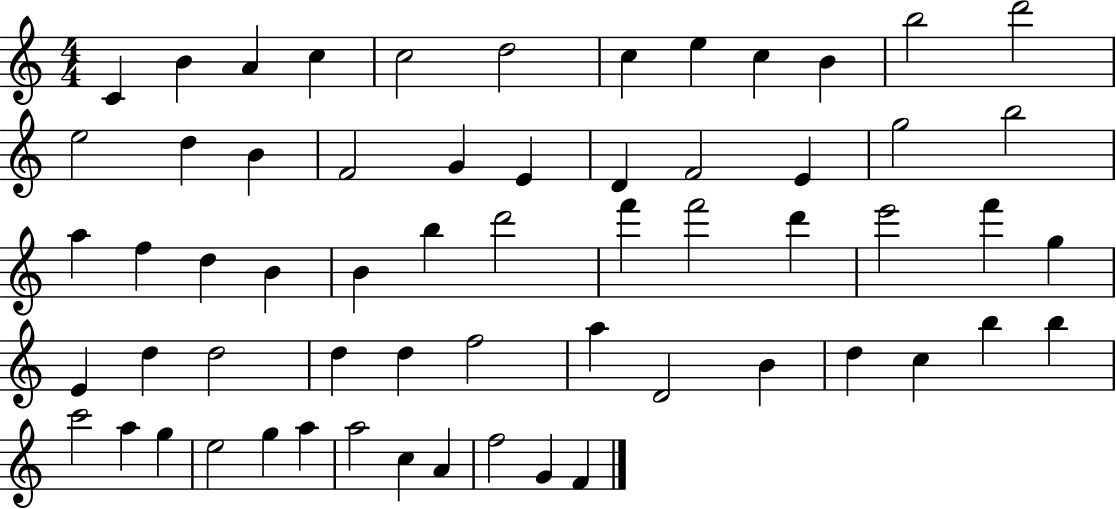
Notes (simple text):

C4/q B4/q A4/q C5/q C5/h D5/h C5/q E5/q C5/q B4/q B5/h D6/h E5/h D5/q B4/q F4/h G4/q E4/q D4/q F4/h E4/q G5/h B5/h A5/q F5/q D5/q B4/q B4/q B5/q D6/h F6/q F6/h D6/q E6/h F6/q G5/q E4/q D5/q D5/h D5/q D5/q F5/h A5/q D4/h B4/q D5/q C5/q B5/q B5/q C6/h A5/q G5/q E5/h G5/q A5/q A5/h C5/q A4/q F5/h G4/q F4/q